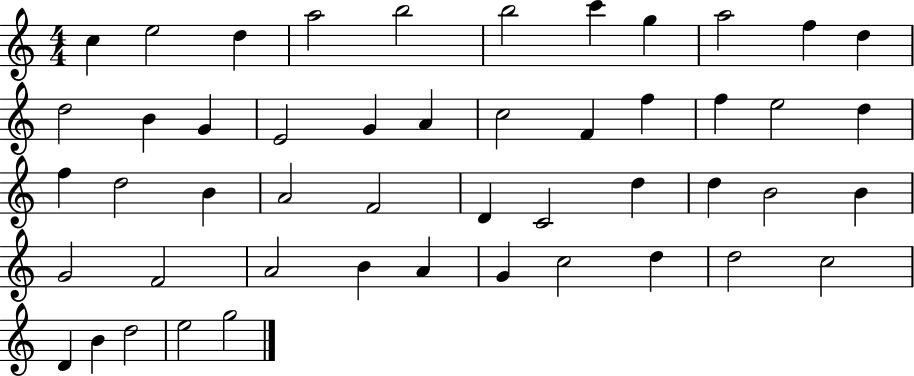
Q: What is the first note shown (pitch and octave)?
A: C5